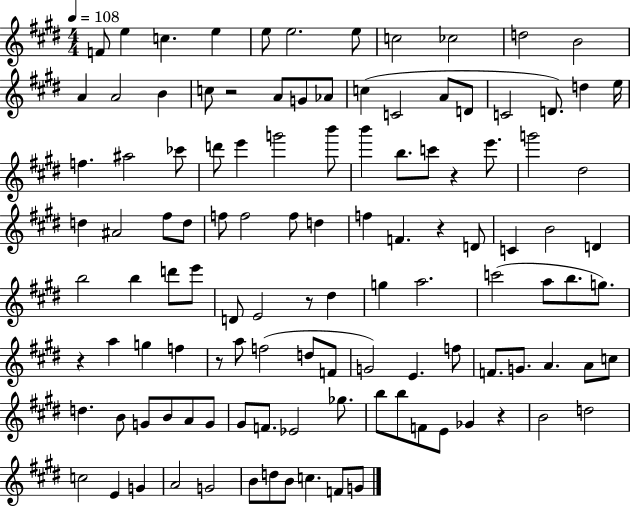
X:1
T:
M:4/4
L:1/8
Q:1/4=108
K:E
=F e2 =c3 e2 | e e6 e | =c4 _c4 | =d4 B4 |
A2 A4 B2 | =c z4 A =G _A | (=c2 =C4 A =D | =C4 =D3/2) =d2 e/2 |
=f3 ^a4 _c' | =d' e'2 =g'4 b' | b'2 b3/2 =c' z2 e'3/2 | =g'4 d4 |
=d2 ^A4 f =d | =f =f4 =f =d2 | =f2 =F3 z2 =D | =C2 B4 =D2 |
b4 b2 =d' e' | =D E4 z ^d2 | =g2 a6 | (=c'4 a b3/2 =g3/2) |
z2 a2 =g2 =f2 | z a (=f4 =d =F | =G4) E3 =f | =F3/2 =G3/2 A3 A =c |
=d3 B =G B A =G | G =F3/2 _E4 _g3/2 | b b =F E _G2 z2 | B4 =d4 |
=c4 E2 =G2 | A4 =G4 | B =d B =c3 =F =G |]